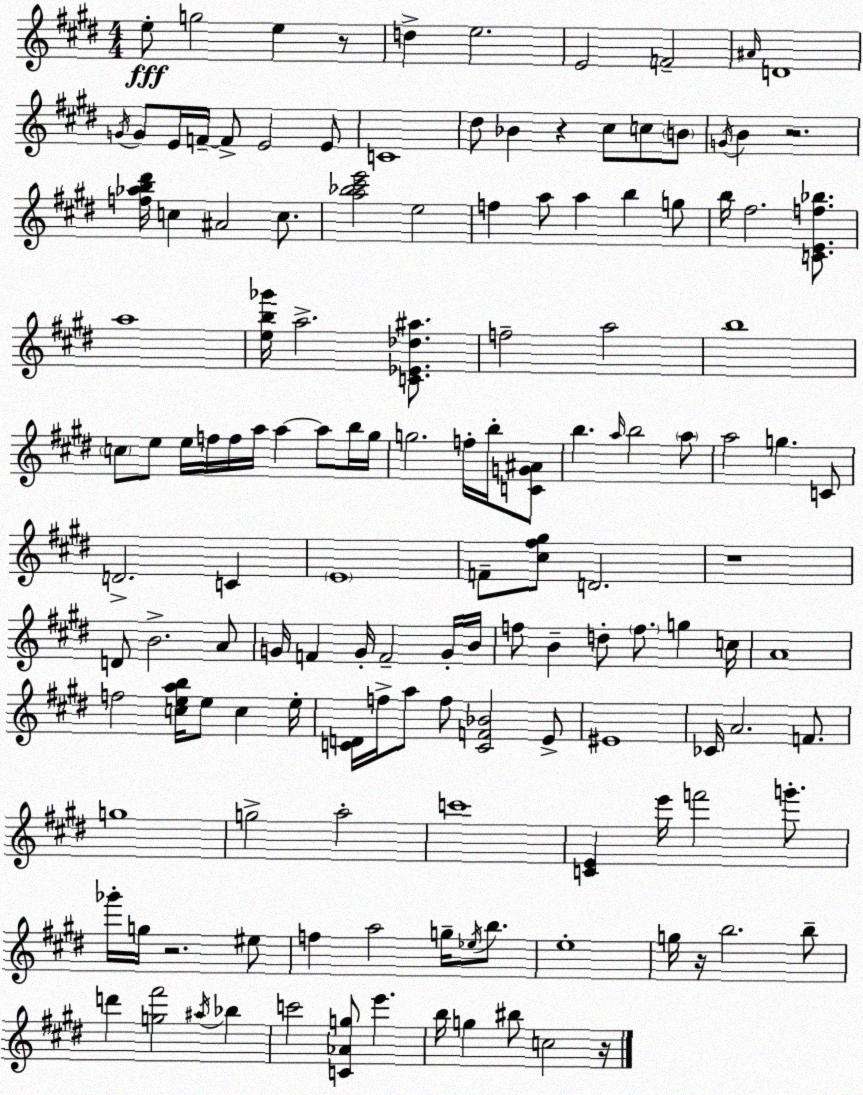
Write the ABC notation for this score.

X:1
T:
M:4/4
L:1/8
K:E
!fff!.e =g4 e2 z | !accent!=d2 e6 | E4 !tenuto!=F4 | {^A/2} =D8 |
{/=G/2} =G E/2 !tenuto!=F/2- !accent!=F E4 E | =C8 | d _B2 z2 c =c =B | {/=G/2} B2 z6 |
[=f_abd']/2 =c2 ^A4 =c3/2 | [a_bc'e']4 e4 | =f2 a a2 b2 =g | b/2 f6 [=CE=f_b]3/2 |
a8 | [eb_g']/2 !accent!a6 [=C_E_d^a]3/2 | !tenuto!=f4 a4 | b8 |
=c e e/2 =f/2 =f/2 a/2 a2- a b/2 g/2 | =g6 .=f/2 .b/2 [=C=G^A] | b3 {a/2} b4 a | a4 =g3 =C |
!accent!=D6 =C2 | E8 | !tenuto!=F [c^fg] =D6 | z8 |
=D !accent!B6 A | =G/2 =F2 .=G/2 !tenuto!=F4 .=G/2 B/2 | =f !tenuto!B2 .=d =f3/2 =g2 =c/2 | A8 |
=f4 [=ceab]/2 e =c2 .e/2 | [=C=D]/2 !accent!=f/2 a =f [=C=F_B]4 !accent!E | ^E8 | _C/2 A6 =F3/2 |
=g8 | !accent!=g4 .a4 | =c'8 | [=CE]2 e'/2 =f'4 .=g'3/2 |
._g'/2 =g/2 z6 ^e | =f2 a4 !tenuto!=g/2 {/_e/2} b3/2 | .e8 | =g/2 z/2 b6 !tenuto!b |
=d'2 [=gf']4 {/^a/2} _b2 | =c'4 [=C_A=g] e'3 | b/2 =g2 ^b =c4 z/2 |]